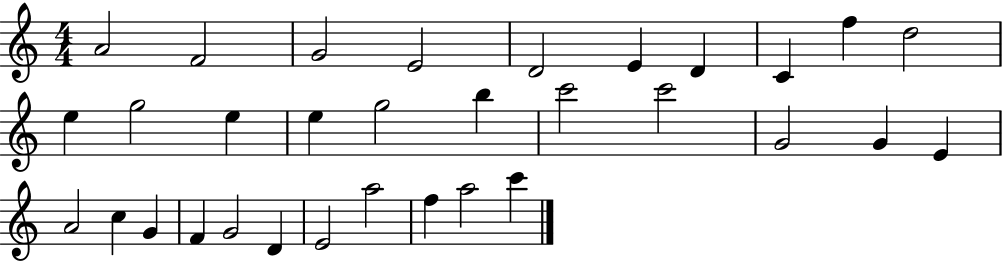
A4/h F4/h G4/h E4/h D4/h E4/q D4/q C4/q F5/q D5/h E5/q G5/h E5/q E5/q G5/h B5/q C6/h C6/h G4/h G4/q E4/q A4/h C5/q G4/q F4/q G4/h D4/q E4/h A5/h F5/q A5/h C6/q